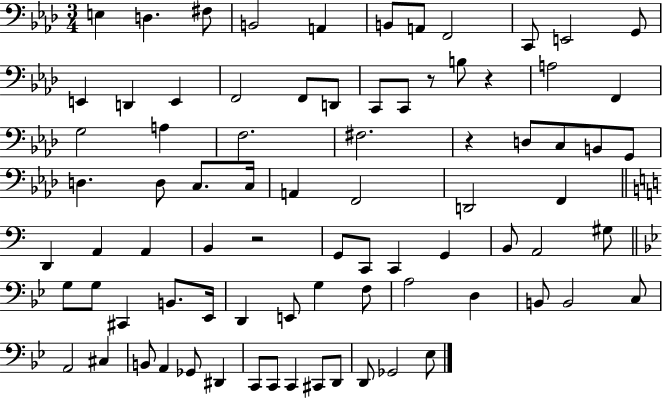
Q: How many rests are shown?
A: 4